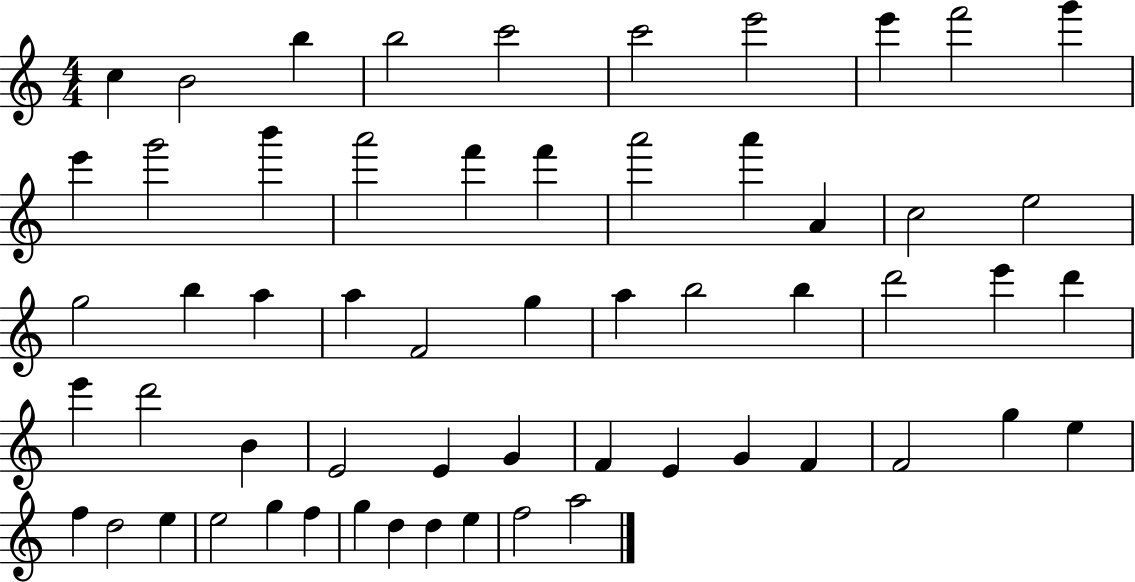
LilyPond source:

{
  \clef treble
  \numericTimeSignature
  \time 4/4
  \key c \major
  c''4 b'2 b''4 | b''2 c'''2 | c'''2 e'''2 | e'''4 f'''2 g'''4 | \break e'''4 g'''2 b'''4 | a'''2 f'''4 f'''4 | a'''2 a'''4 a'4 | c''2 e''2 | \break g''2 b''4 a''4 | a''4 f'2 g''4 | a''4 b''2 b''4 | d'''2 e'''4 d'''4 | \break e'''4 d'''2 b'4 | e'2 e'4 g'4 | f'4 e'4 g'4 f'4 | f'2 g''4 e''4 | \break f''4 d''2 e''4 | e''2 g''4 f''4 | g''4 d''4 d''4 e''4 | f''2 a''2 | \break \bar "|."
}